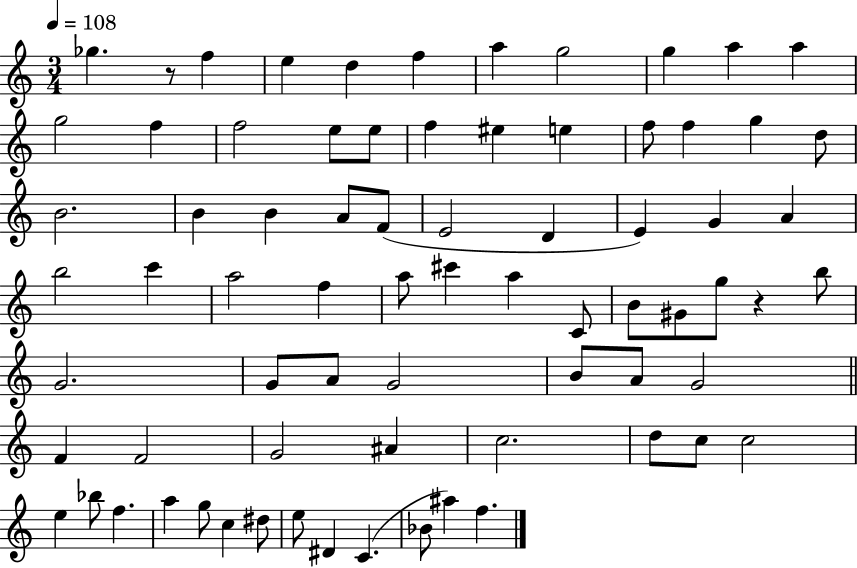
Gb5/q. R/e F5/q E5/q D5/q F5/q A5/q G5/h G5/q A5/q A5/q G5/h F5/q F5/h E5/e E5/e F5/q E#5/q E5/q F5/e F5/q G5/q D5/e B4/h. B4/q B4/q A4/e F4/e E4/h D4/q E4/q G4/q A4/q B5/h C6/q A5/h F5/q A5/e C#6/q A5/q C4/e B4/e G#4/e G5/e R/q B5/e G4/h. G4/e A4/e G4/h B4/e A4/e G4/h F4/q F4/h G4/h A#4/q C5/h. D5/e C5/e C5/h E5/q Bb5/e F5/q. A5/q G5/e C5/q D#5/e E5/e D#4/q C4/q. Bb4/e A#5/q F5/q.